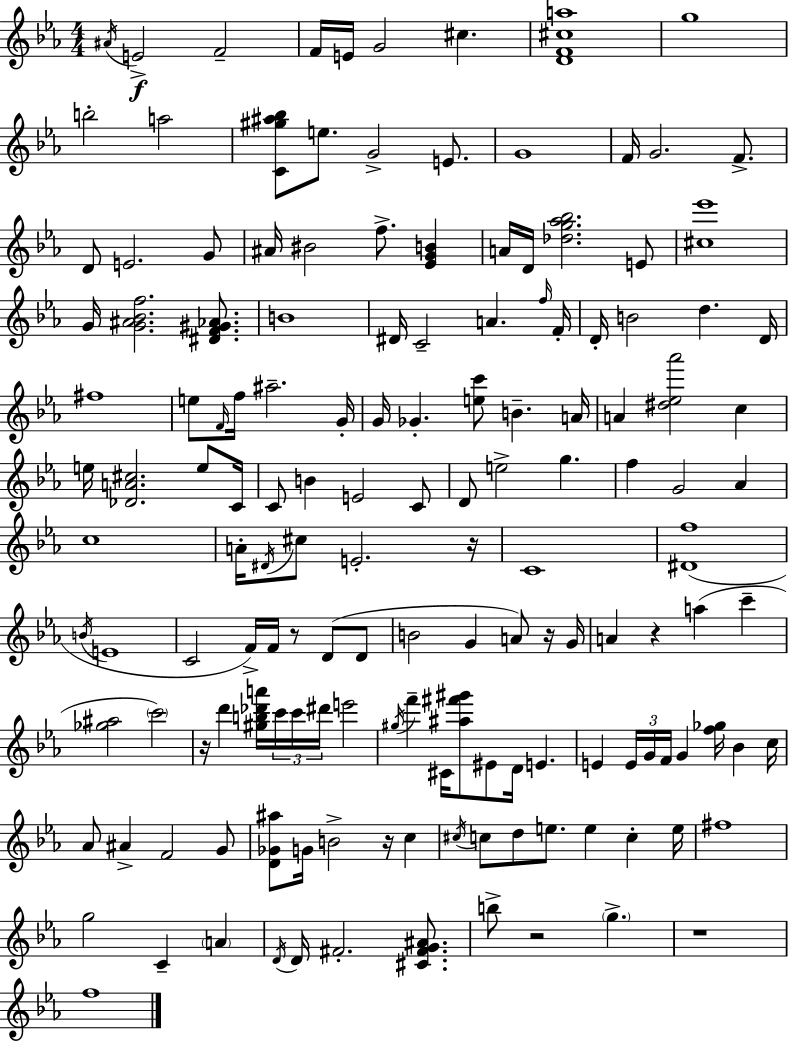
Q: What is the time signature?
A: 4/4